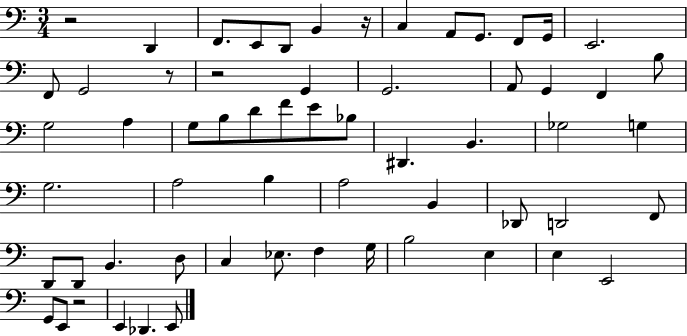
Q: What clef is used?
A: bass